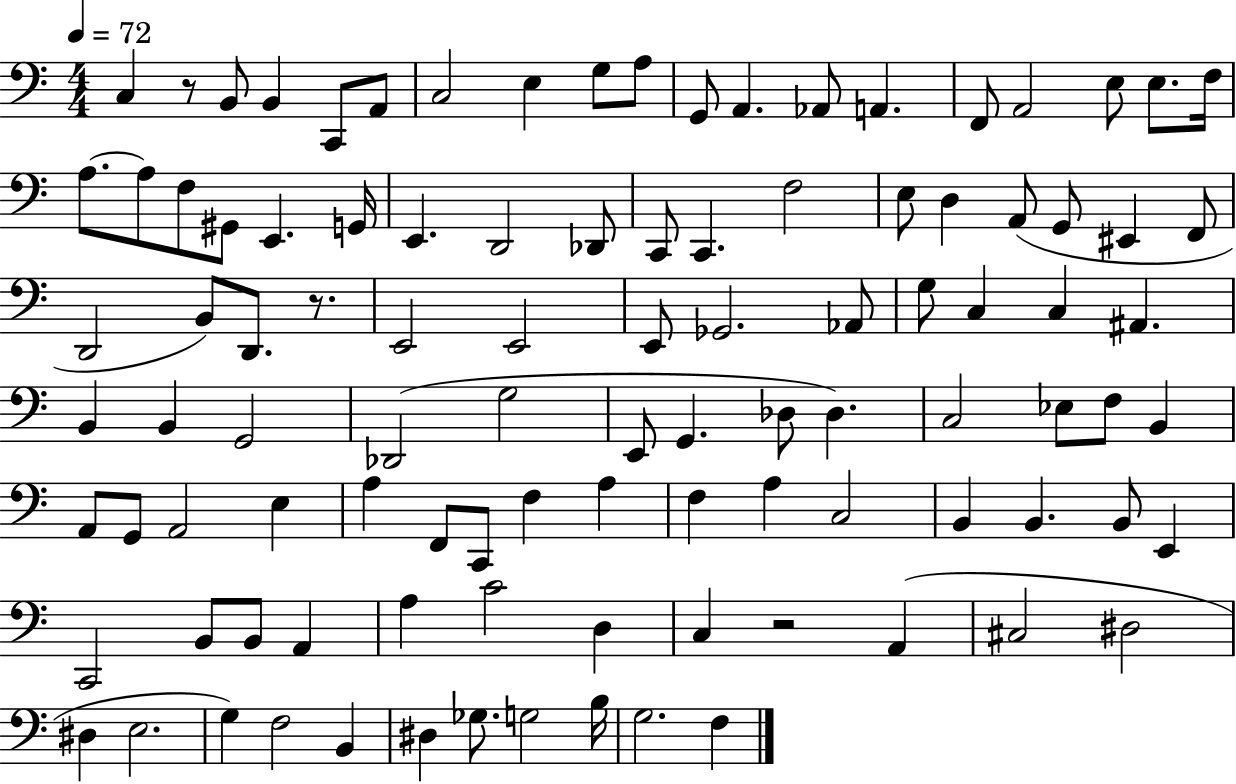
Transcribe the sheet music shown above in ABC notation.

X:1
T:
M:4/4
L:1/8
Q:1/4=72
K:C clef=bass
C,2 z B,, B,,2 C,, A,, | C,4 E,2 G, A, | G,, A,,3 _A,, =A,,3 | F,, A,,4 E, E,3/2 F,/2 |
A,3/2- A, F, ^G,, E,,3 =G,,/2 | E,,3 D,,4 _D,, | C,, C,,3 F,4 | E, D,2 (A,, G,, ^E,,2 F,, |
D,,4 B,,) D,,3/2 z3/2 | E,,4 E,,4 | E,, _G,,6 _A,, | G, C,2 C,2 ^A,,3 |
B,,2 B,,2 G,,4 | (_D,,4 G,4 | E,, G,,3 _D, _D,3) | C,4 _E, F, B,,2 |
A,, G,, A,,4 E,2 | A,2 F,, C,, F,2 A,2 | F,2 A,2 C,4 | B,,2 B,,3 B,, E,,2 |
C,,4 B,, B,, A,,2 | A,2 C4 D,2 | C,2 z4 (A,,2 | ^C,4 ^D,4 |
^D,2 E,6 | G,2) F,4 B,,2 | ^D,2 _G,3/2 =G,4 B,/2 | G,6 F,2 |]